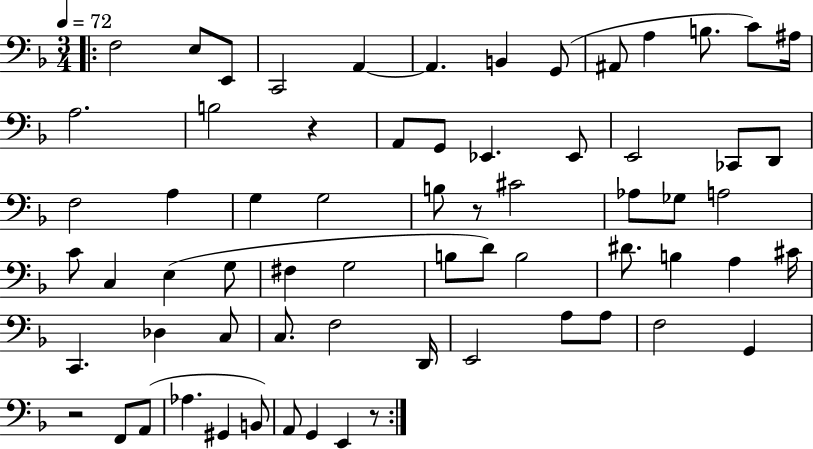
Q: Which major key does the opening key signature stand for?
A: F major